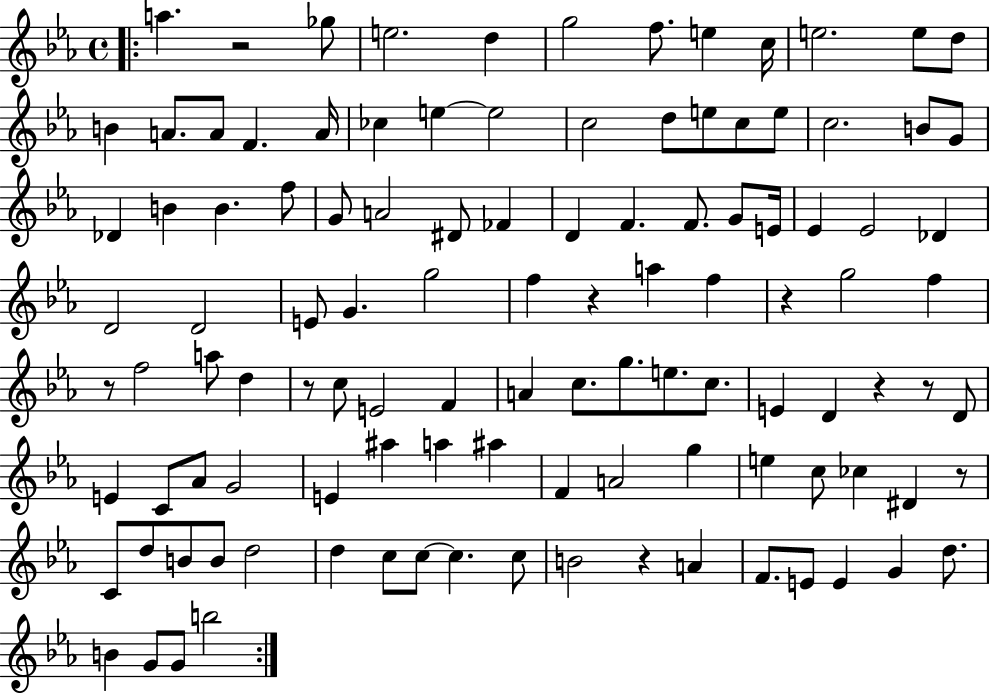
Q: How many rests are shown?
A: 9